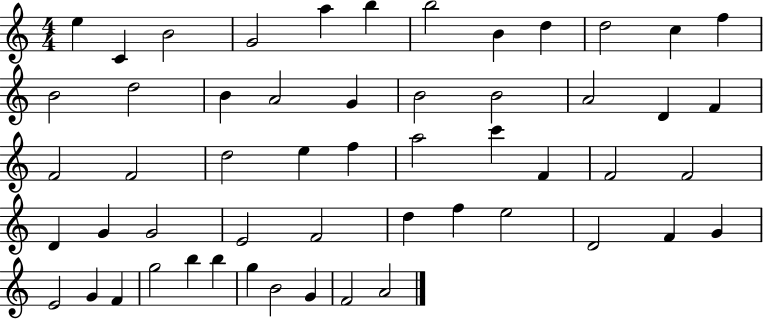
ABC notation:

X:1
T:
M:4/4
L:1/8
K:C
e2 C2 B4 | G4 a2 b2 | b4 B2 d2 | d4 c2 f2 |
B4 d4 | B2 A4 G2 | B4 B4 | A4 D2 F2 |
F4 F4 | d4 e2 f2 | a4 c'2 F2 | F4 F4 |
D2 G2 G4 | E4 F4 | d2 f2 e4 | D4 F2 G2 |
E4 G2 F2 | g4 b2 b2 | g2 B4 G2 | F4 A4 |]